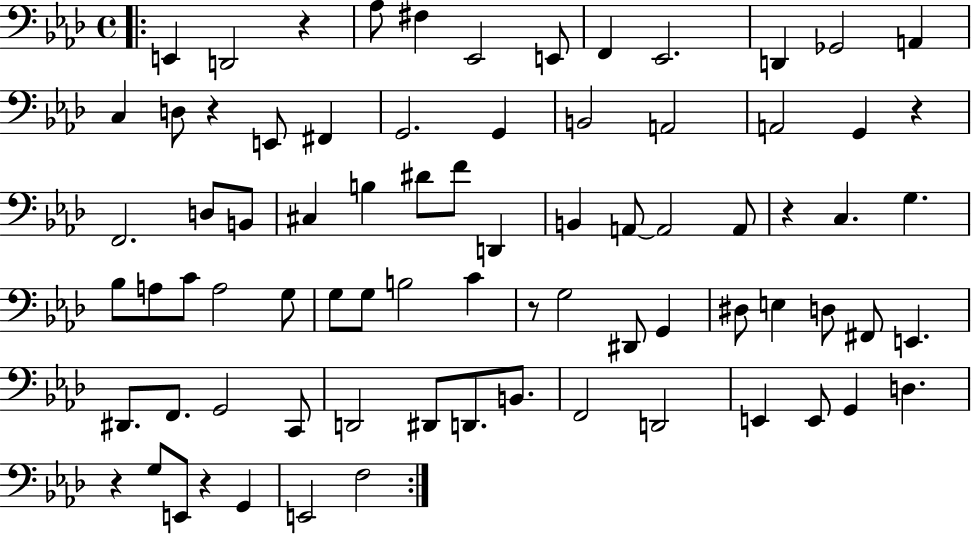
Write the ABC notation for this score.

X:1
T:
M:C
L:1/8
K:Ab clef=bass
|: =E,,2 =D,,4 z2 | A, ^F,2 E,,4 =E,, | F,,2 E,,6 | =D,,2 _G,,4 =A,,2 |
C,2 =D, z2 =E,, ^F,,2 | G,,6 G,,2 | =B,,4 =A,,4 | =A,,4 G,,2 z2 |
F,,6 =D, =B,, | ^C,2 =B,2 ^D F =D,,2 | =B,,2 =A,,- =A,,4 =A,, | z2 C,3 G,3 |
B, =A, C =A,4 G, | G, G, =B,4 C2 | z G,4 ^D,, G,,2 | ^D, =E,2 =D, ^F,, =E,,3 |
^D,,3/2 F,,3/2 G,,4 C,, | =D,,4 ^D,, =D,,3/2 =B,,3/2 | F,,4 =D,,4 | =E,,2 =E,, G,,2 =D,3 |
z2 G, =E,, z2 G,,2 | =E,,4 F,4 :|